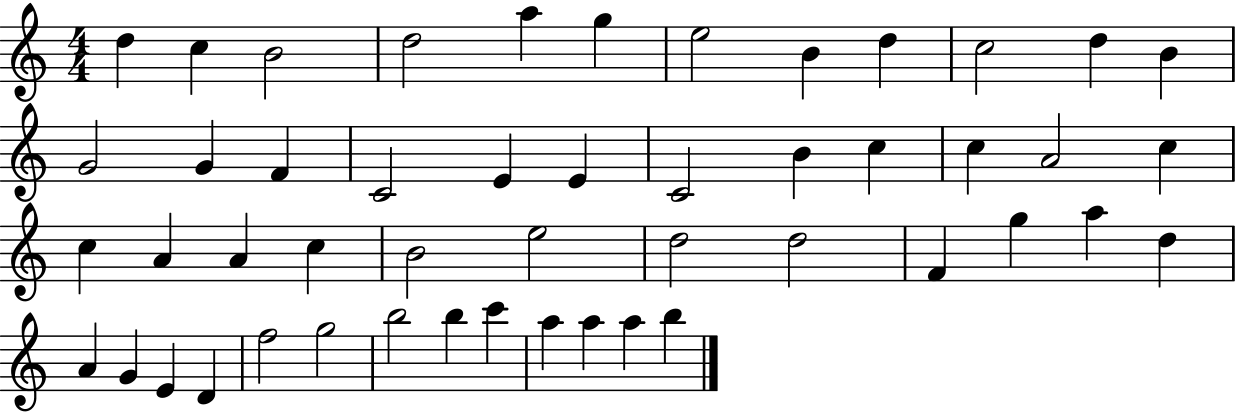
D5/q C5/q B4/h D5/h A5/q G5/q E5/h B4/q D5/q C5/h D5/q B4/q G4/h G4/q F4/q C4/h E4/q E4/q C4/h B4/q C5/q C5/q A4/h C5/q C5/q A4/q A4/q C5/q B4/h E5/h D5/h D5/h F4/q G5/q A5/q D5/q A4/q G4/q E4/q D4/q F5/h G5/h B5/h B5/q C6/q A5/q A5/q A5/q B5/q